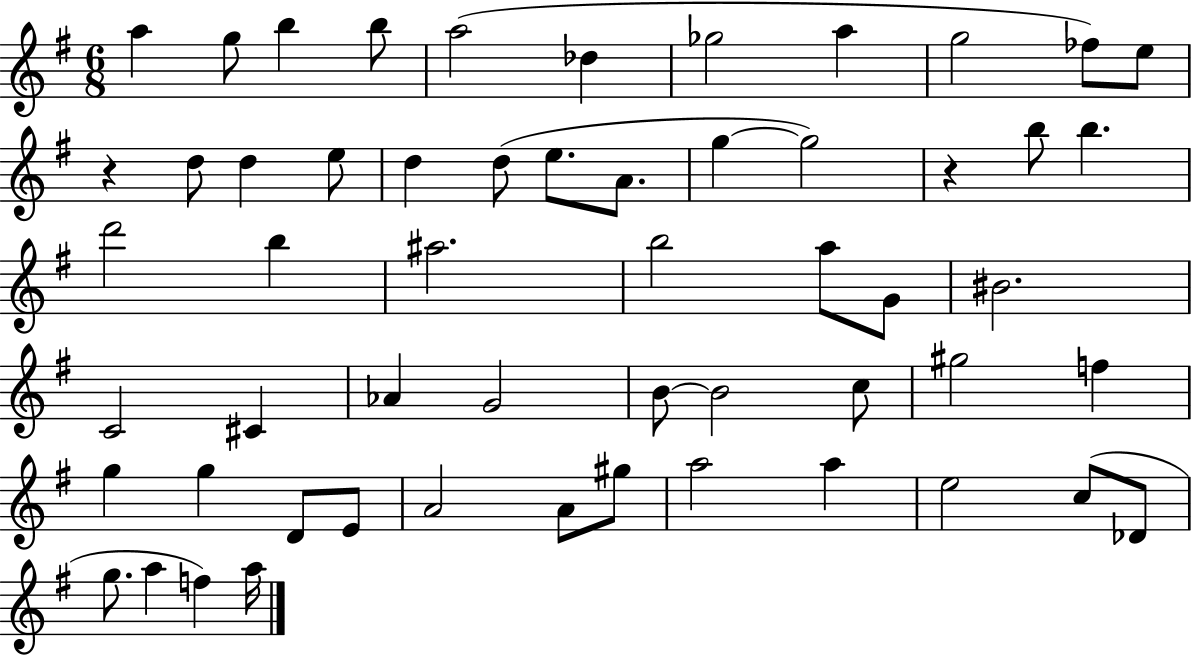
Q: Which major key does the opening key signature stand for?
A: G major